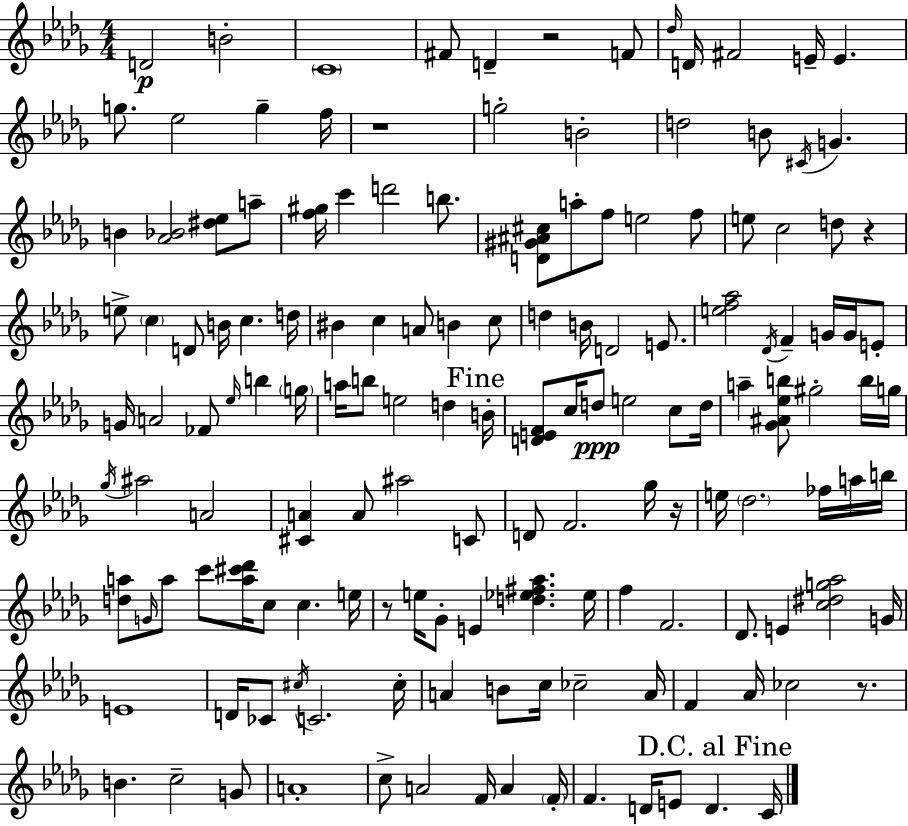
{
  \clef treble
  \numericTimeSignature
  \time 4/4
  \key bes \minor
  d'2\p b'2-. | \parenthesize c'1 | fis'8 d'4-- r2 f'8 | \grace { des''16 } d'16 fis'2 e'16-- e'4. | \break g''8. ees''2 g''4-- f''16 | r1 | g''2-. b'2-. | d''2 b'8 \acciaccatura { cis'16 } g'4. | \break b'4 <aes' bes'>2 <dis'' ees''>8 a''8-- | <f'' gis''>16 c'''4 d'''2 b''8. | <d' gis' ais' cis''>8 a''8-. f''8 e''2 f''8 | e''8 c''2 d''8 r4 | \break e''8-> \parenthesize c''4 d'8 b'16 c''4. d''16 | bis'4 c''4 a'8 b'4 c''8 | d''4 b'16 d'2 e'8. | <e'' f'' aes''>2 \acciaccatura { des'16 } f'4-- g'16 g'16 e'8-. | \break g'16 a'2 fes'8 \grace { ees''16 } b''4 \parenthesize g''16 | a''16 b''8 e''2 d''4 b'16-. | \once \override Score.RehearsalMark.break-visibility = #begin-of-line-invisible \once \override Score.RehearsalMark.self-alignment-X = #RIGHT \mark "Fine" <d' e' f'>8 c''16 d''8\ppp e''2 c''8 d''16 | a''4-- <ges' ais' ees'' b''>8 gis''2-. b''16 g''16 | \break \acciaccatura { ges''16 } ais''2 a'2 | <cis' a'>4 a'8 ais''2 c'8 | d'8 f'2. ges''16 r16 | e''16 \parenthesize des''2. fes''16 a''16 b''16 | \break <d'' a''>8 \grace { g'16 } a''8 c'''8 <a'' cis''' des'''>16 c''8 c''4. e''16 | r8 e''16 ges'8-. e'4 <d'' ees'' fis'' aes''>4. ees''16 | f''4 f'2. | des'8. e'4 <c'' dis'' g'' aes''>2 g'16 | \break e'1 | d'16 ces'8 \acciaccatura { cis''16 } c'2. cis''16-. | a'4 b'8 c''16 ces''2-- a'16 | f'4 aes'16 ces''2 r8. | \break b'4. c''2-- g'8 | a'1-. | c''8-> a'2 f'16 a'4 \parenthesize f'16-. | f'4. d'16 e'8 d'4. c'16 | \break \once \override Score.RehearsalMark.break-visibility = #begin-of-line-invisible \once \override Score.RehearsalMark.self-alignment-X = #RIGHT \mark "D.C. al Fine" \bar "|."
}